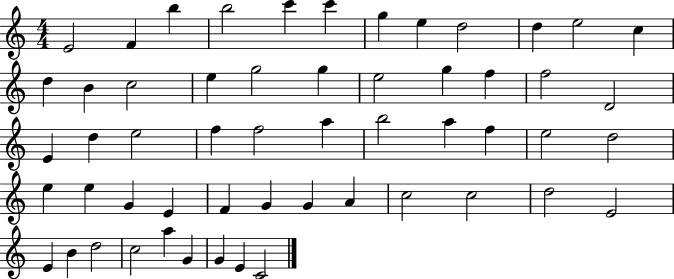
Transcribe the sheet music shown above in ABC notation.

X:1
T:
M:4/4
L:1/8
K:C
E4 F2 b2 | b4 c'2 c'2 | g2 e2 d4 | d2 e4 c2 |
d2 B2 c4 | e2 g4 g2 | e4 g2 f2 | f4 D4 |
E2 d2 e4 | f2 f4 a2 | b4 a2 f2 | e4 d4 |
e2 e2 G2 E2 | F2 G2 G2 A2 | c4 c4 | d4 E4 |
E2 B2 d4 | c4 a2 G2 | G2 E2 C4 |]